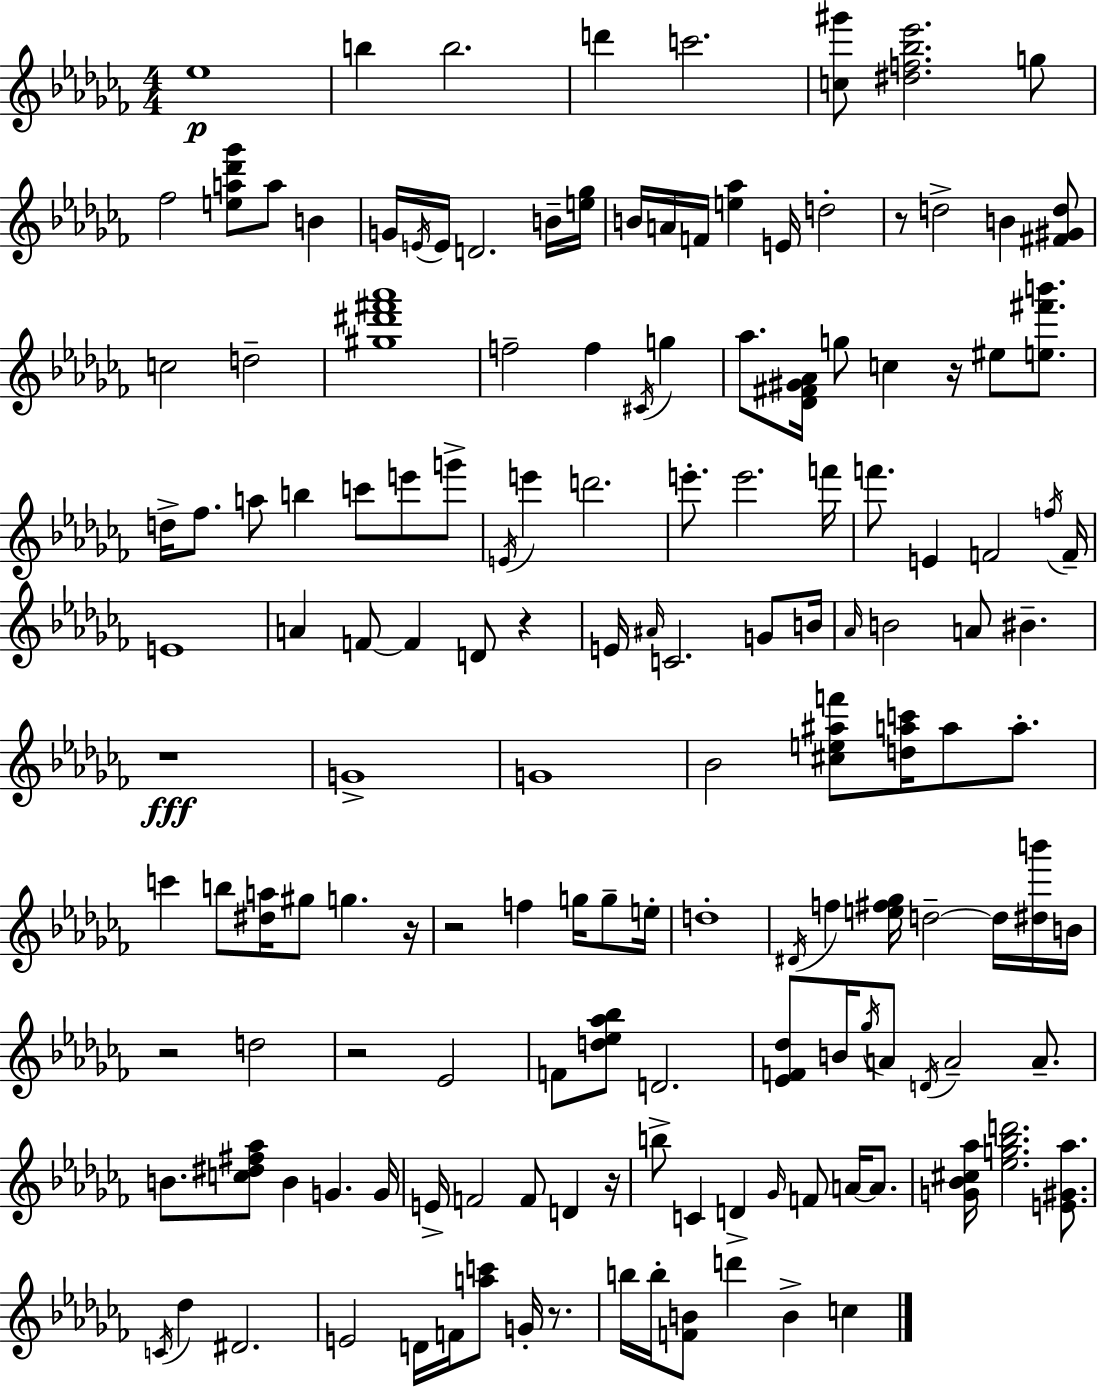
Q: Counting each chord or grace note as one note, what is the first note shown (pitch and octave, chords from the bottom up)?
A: Eb5